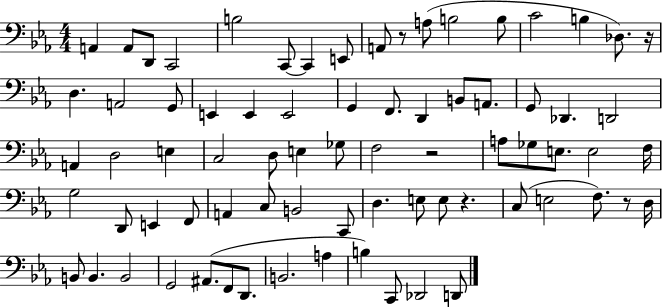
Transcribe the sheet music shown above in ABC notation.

X:1
T:
M:4/4
L:1/8
K:Eb clef=bass
=A,,2 =A,, D,, C,,4 | =B,4 C,,- C,,2 =E,, | =A,, z (=A, =B,4 =B, | C4 =B,2 _D,3/2) z/2 |
D,3 =A,,4 G,, | =E,,2 =E,,2 =E,,4 | G,,2 F,,3/2 D,,2 =B,, =A,,3/2 | G,, _D,,3 =D,,4 |
=A,,2 D,4 =E,2 | C,4 D, =E,2 _G, | F,4 z4 | =A, _G, =E,3/2 =E,4 F,/2 |
G,4 D,, =E,,2 F,, | =A,,2 C, =B,,4 C,, | D,3 =E, =E, z3 | (C, =E,4 F,3/2) z D,/2 |
=B,, =B,,3 =B,,4 | G,,4 (^A,,3/2 F,, D,,3/2 | =B,,6 =A,2 | =B,2) C,, _D,,4 =D,, |]